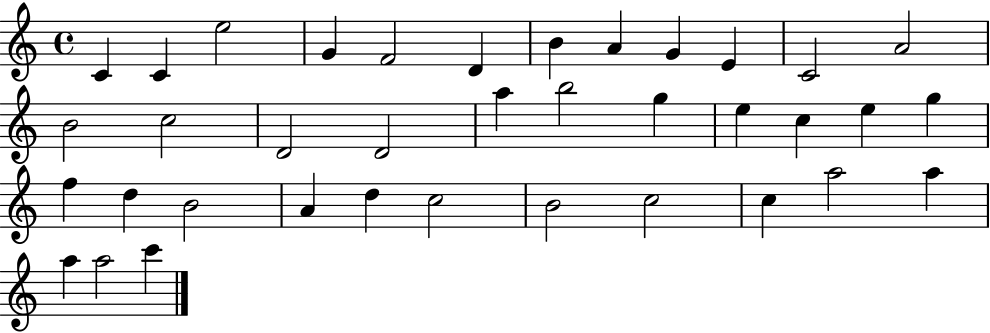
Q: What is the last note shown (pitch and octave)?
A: C6